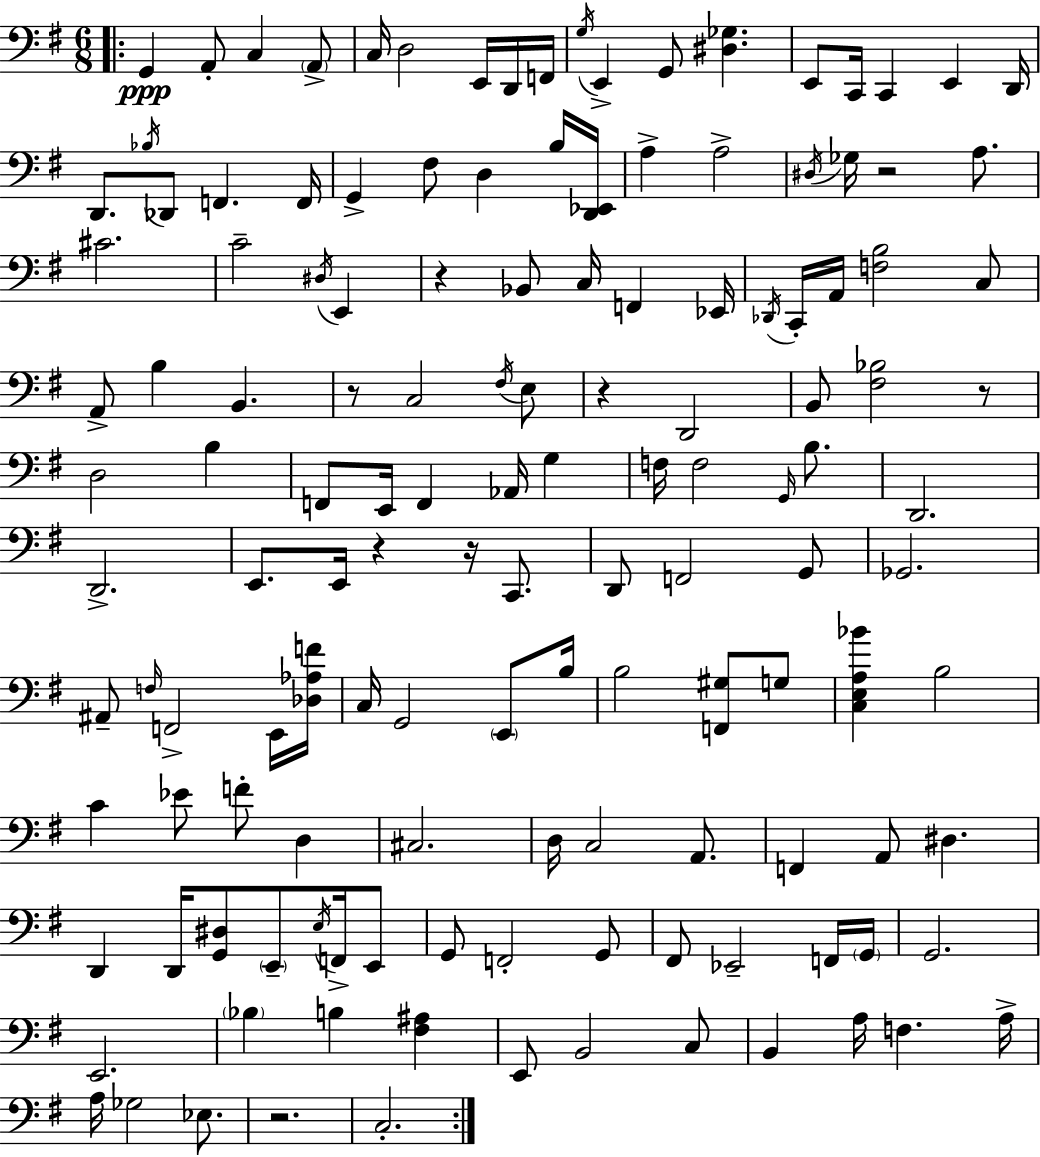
{
  \clef bass
  \numericTimeSignature
  \time 6/8
  \key g \major
  \repeat volta 2 { \bar ".|:" g,4\ppp a,8-. c4 \parenthesize a,8-> | c16 d2 e,16 d,16 f,16 | \acciaccatura { g16 } e,4-> g,8 <dis ges>4. | e,8 c,16 c,4 e,4 d,16 | \break d,8. \acciaccatura { bes16 } des,8 f,4. f,16 | g,4-> fis8 d4 b16 <d, ees,>16 | a4-> a2-> | \acciaccatura { dis16 } ges16 r2 a8. | \break cis'2. | c'2-- \acciaccatura { dis16 } e,4 | r4 bes,8 c16 f,4 ees,16 | \acciaccatura { des,16 } c,16-. a,16 <f b>2 c8 | \break a,8-> b4 b,4. | r8 c2 \acciaccatura { fis16 } e8 | r4 d,2 | b,8 <fis bes>2 r8 | \break d2 b4 | f,8 e,16 f,4 aes,16 g4 | f16 f2 \grace { g,16 } b8. | d,2. | \break d,2.-> | e,8. e,16 r4 r16 c,8. | d,8 f,2 g,8 | ges,2. | \break ais,8-- \grace { f16 } f,2-> e,16 <des aes f'>16 | c16 g,2 \parenthesize e,8 b16 | b2 <f, gis>8 g8 | <c e a bes'>4 b2 | \break c'4 ees'8 f'8-. d4 | cis2. | d16 c2 a,8. | f,4 a,8 dis4. | \break d,4 d,16 <g, dis>8 \parenthesize e,8-- \acciaccatura { e16 } f,16-> e,8 | g,8 f,2-. g,8 | fis,8 ees,2-- f,16 \parenthesize g,16 | g,2. | \break e,2. | \parenthesize bes4 b4 <fis ais>4 | e,8 b,2 c8 | b,4 a16 f4. a16-> | \break a16 ges2 ees8. | r2. | c2.-. | }
}